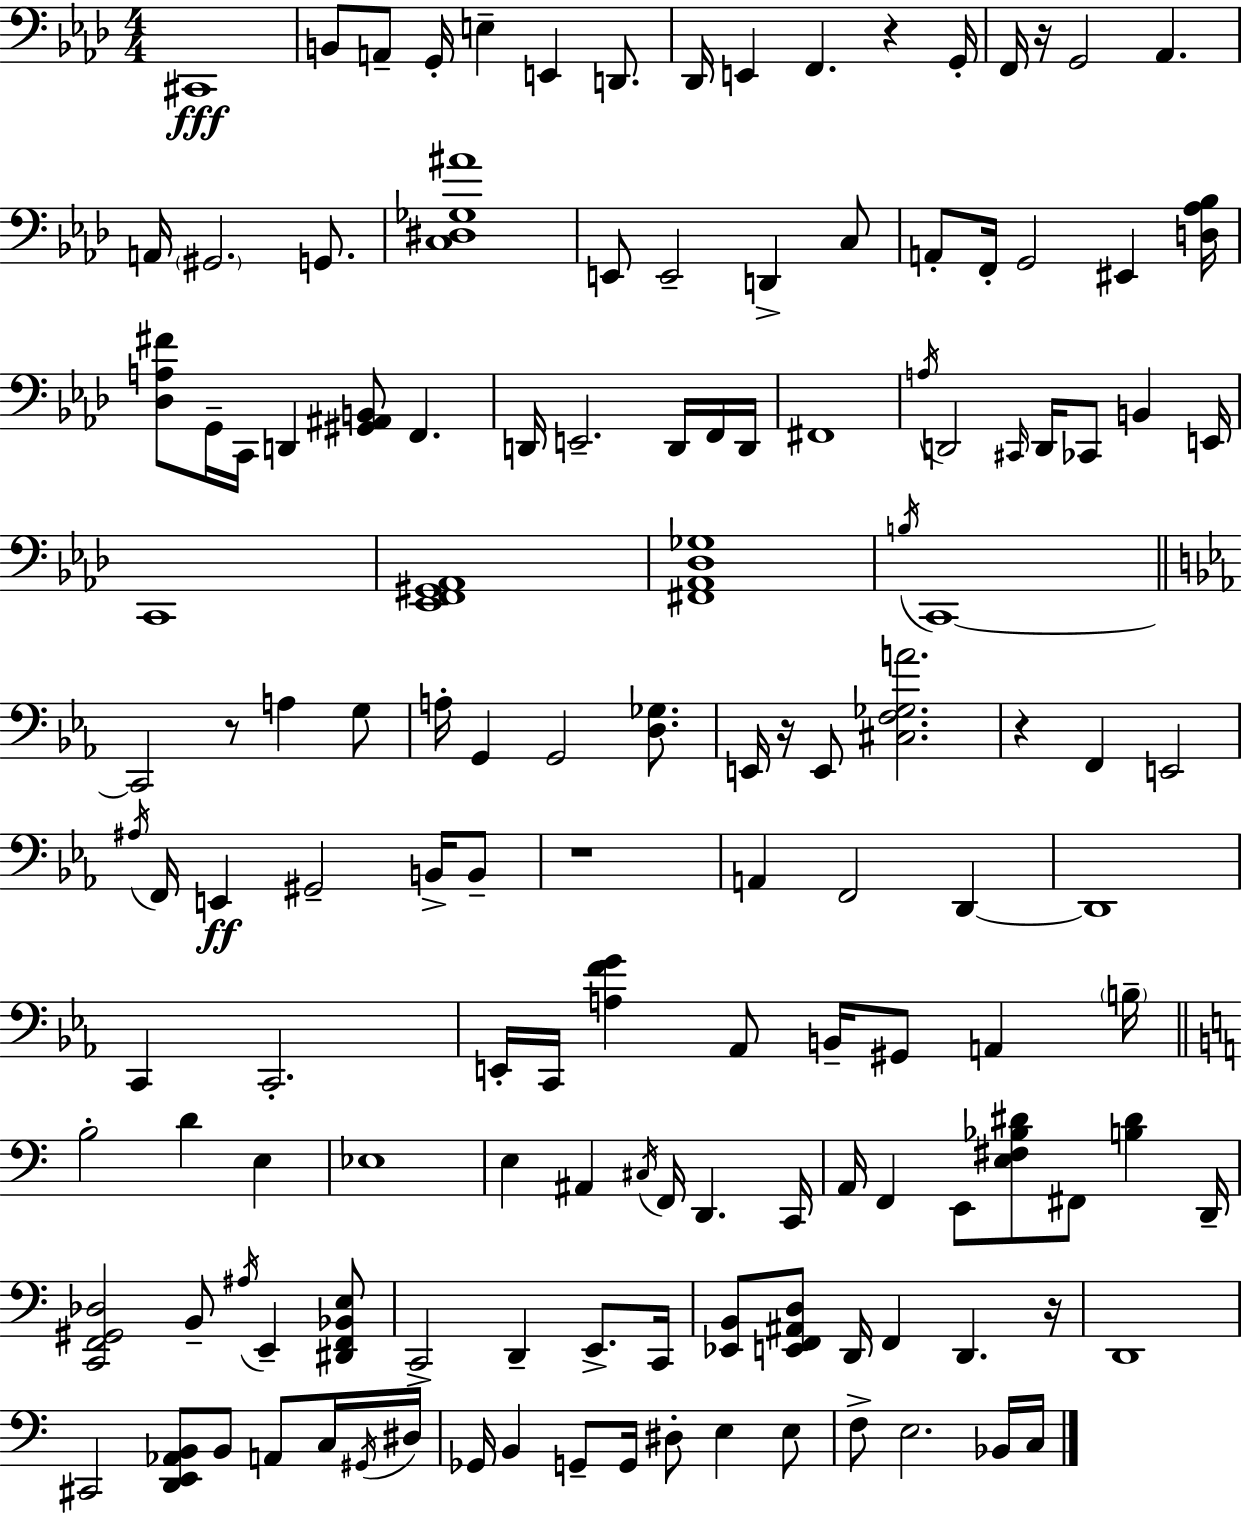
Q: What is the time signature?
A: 4/4